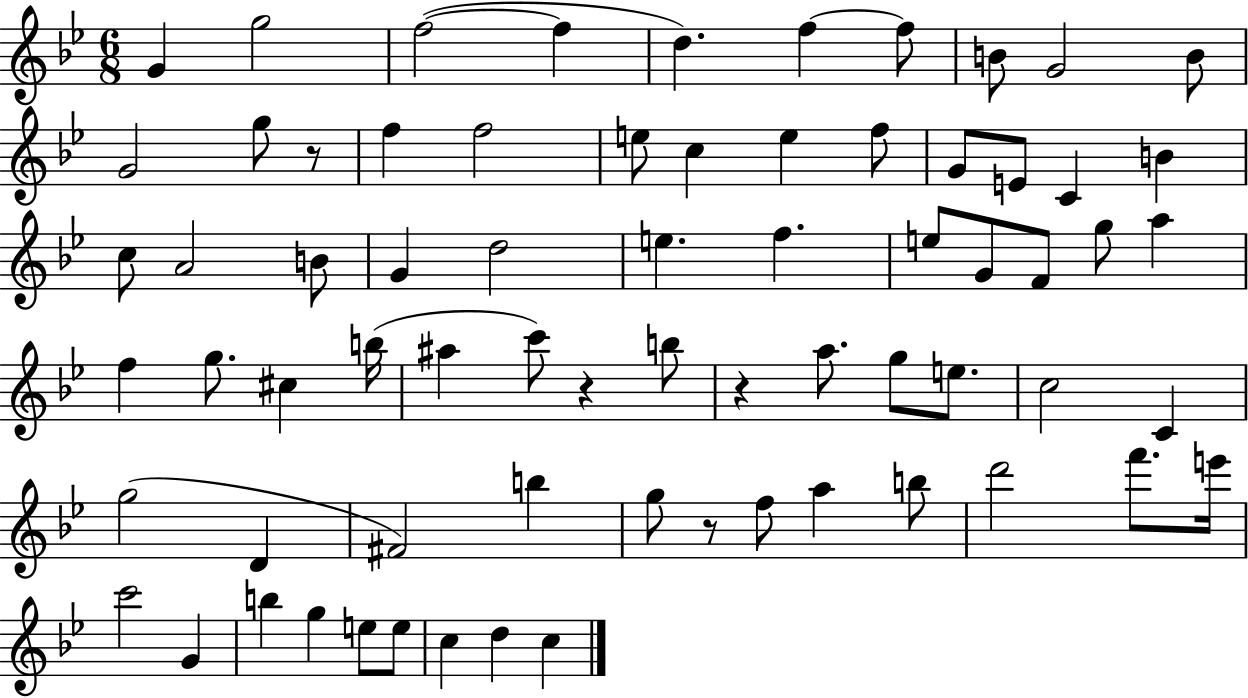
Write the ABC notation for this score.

X:1
T:
M:6/8
L:1/8
K:Bb
G2 g4 | (f4- f2 | d3) f2- f | =B G4 =B |
G4 g z | f2 f4 | =e c2 =e2 f | G =E C2 =B2 |
c A4 =B | G2 d4 | =e3 f3 | =e G F g a2 |
f2 g3/2 ^c2 (=b/2 | ^a2 c') z2 =b | z2 a3/2 g =e3/2 | c4 C2 |
(g4 D2 | ^F4) =b2 | g z f a2 =b | d'4 f'3/2 =e'/2 |
c'4 G2 | =b2 g2 =e =e | c2 d2 c2 |]